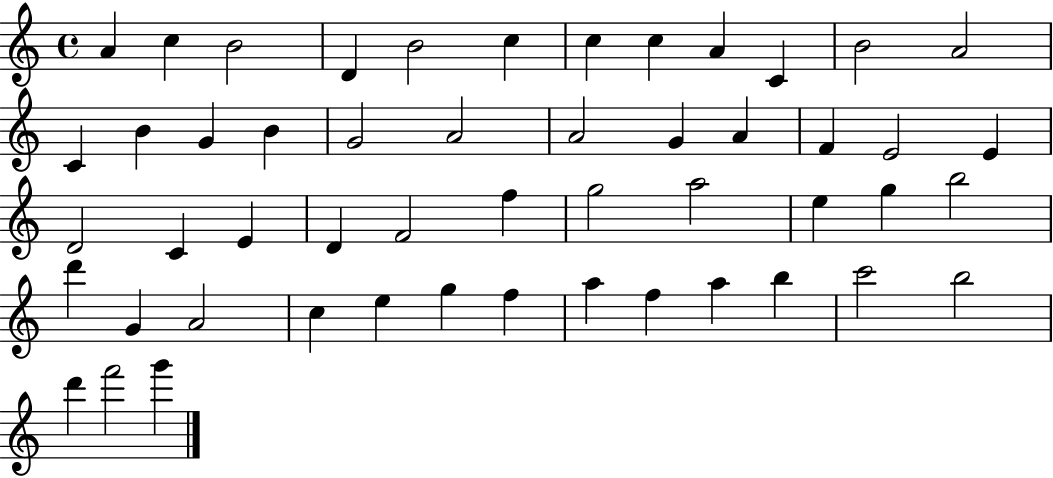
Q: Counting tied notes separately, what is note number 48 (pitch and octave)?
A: B5